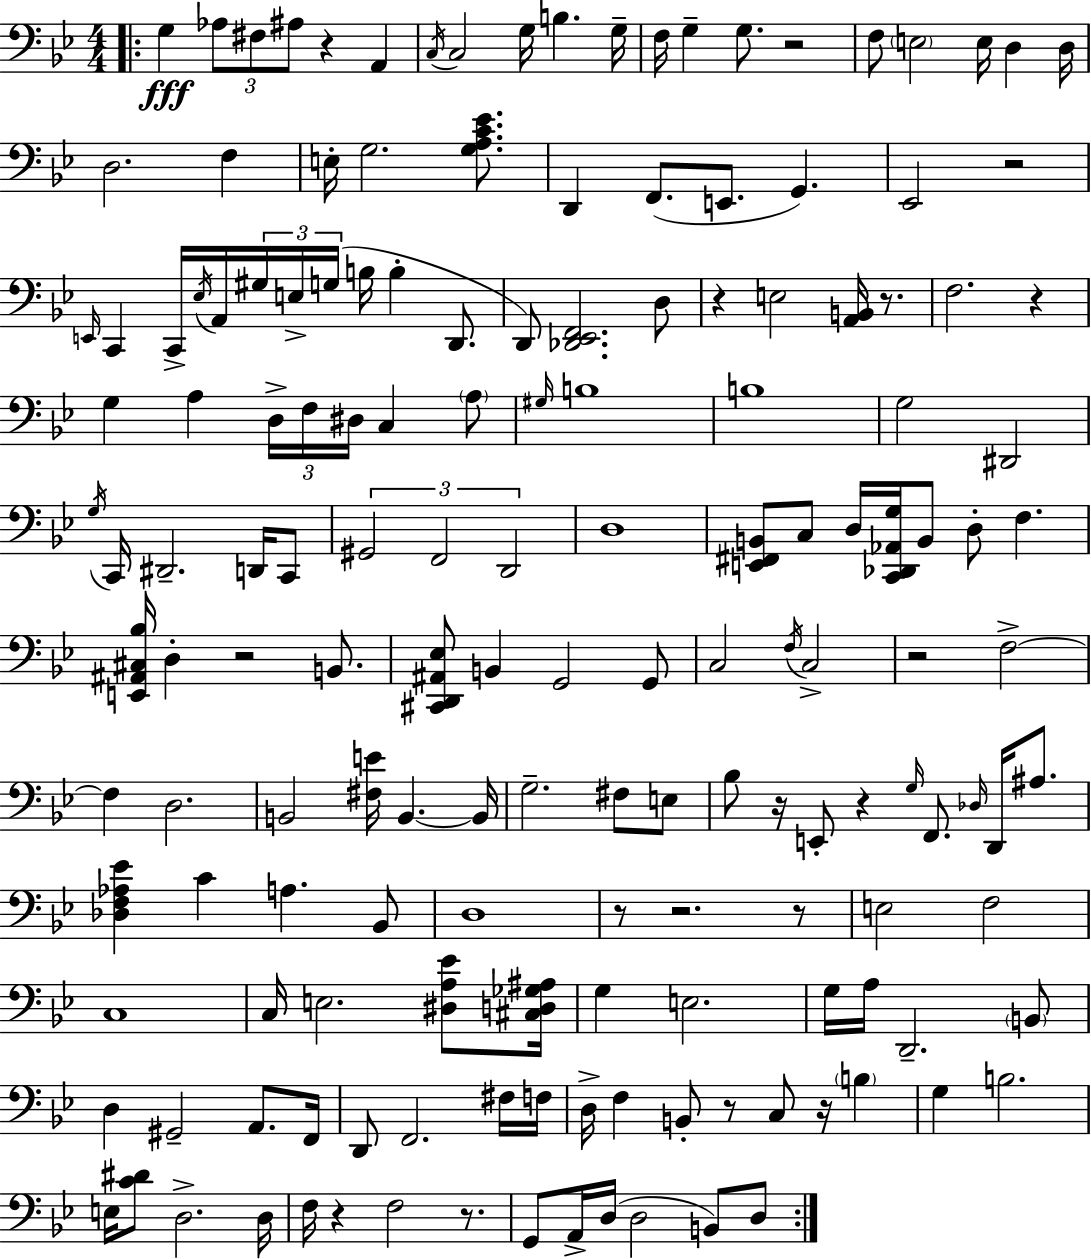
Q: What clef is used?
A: bass